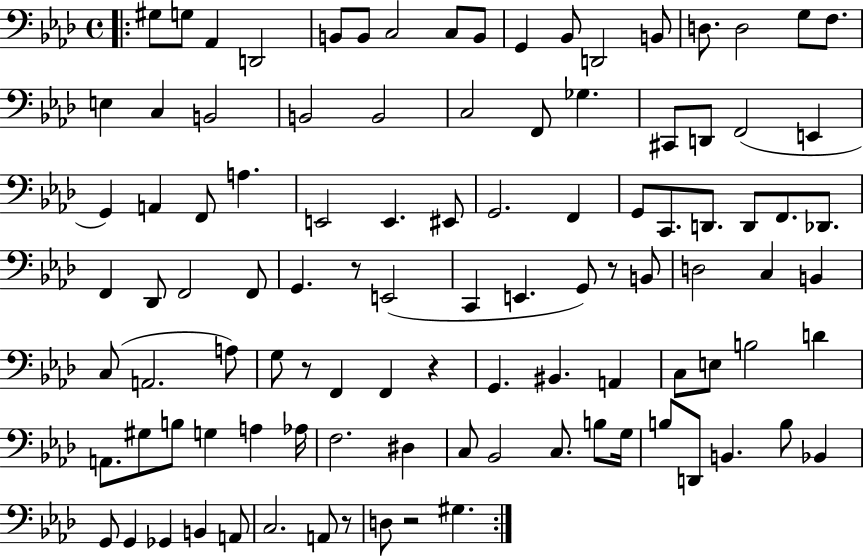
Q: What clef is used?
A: bass